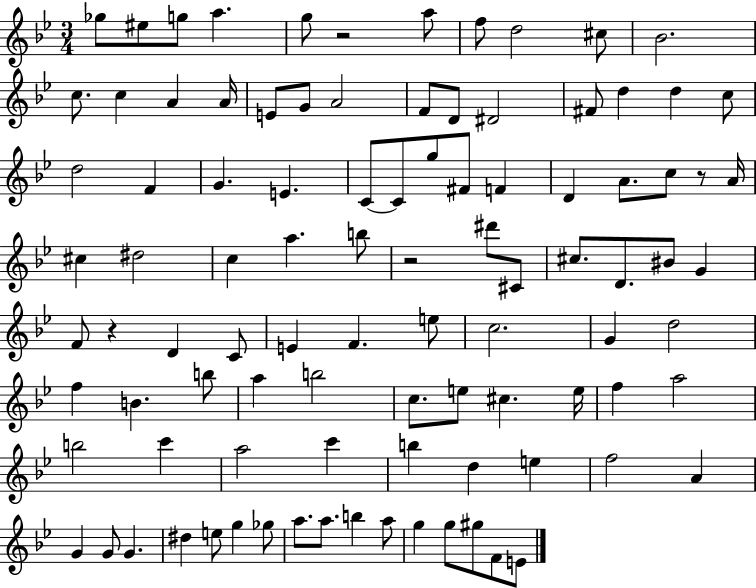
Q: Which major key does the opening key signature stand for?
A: Bb major